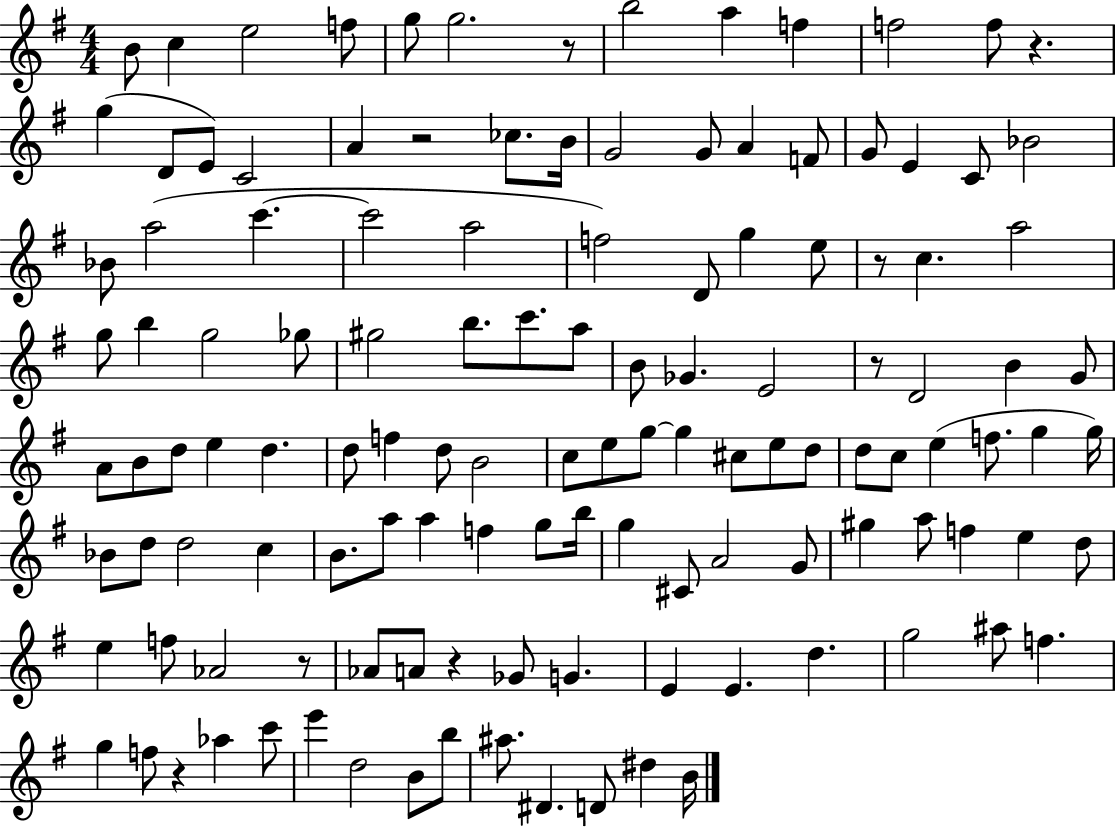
{
  \clef treble
  \numericTimeSignature
  \time 4/4
  \key g \major
  b'8 c''4 e''2 f''8 | g''8 g''2. r8 | b''2 a''4 f''4 | f''2 f''8 r4. | \break g''4( d'8 e'8) c'2 | a'4 r2 ces''8. b'16 | g'2 g'8 a'4 f'8 | g'8 e'4 c'8 bes'2 | \break bes'8 a''2( c'''4.~ | c'''2 a''2 | f''2) d'8 g''4 e''8 | r8 c''4. a''2 | \break g''8 b''4 g''2 ges''8 | gis''2 b''8. c'''8. a''8 | b'8 ges'4. e'2 | r8 d'2 b'4 g'8 | \break a'8 b'8 d''8 e''4 d''4. | d''8 f''4 d''8 b'2 | c''8 e''8 g''8~ g''4 cis''8 e''8 d''8 | d''8 c''8 e''4( f''8. g''4 g''16) | \break bes'8 d''8 d''2 c''4 | b'8. a''8 a''4 f''4 g''8 b''16 | g''4 cis'8 a'2 g'8 | gis''4 a''8 f''4 e''4 d''8 | \break e''4 f''8 aes'2 r8 | aes'8 a'8 r4 ges'8 g'4. | e'4 e'4. d''4. | g''2 ais''8 f''4. | \break g''4 f''8 r4 aes''4 c'''8 | e'''4 d''2 b'8 b''8 | ais''8. dis'4. d'8 dis''4 b'16 | \bar "|."
}